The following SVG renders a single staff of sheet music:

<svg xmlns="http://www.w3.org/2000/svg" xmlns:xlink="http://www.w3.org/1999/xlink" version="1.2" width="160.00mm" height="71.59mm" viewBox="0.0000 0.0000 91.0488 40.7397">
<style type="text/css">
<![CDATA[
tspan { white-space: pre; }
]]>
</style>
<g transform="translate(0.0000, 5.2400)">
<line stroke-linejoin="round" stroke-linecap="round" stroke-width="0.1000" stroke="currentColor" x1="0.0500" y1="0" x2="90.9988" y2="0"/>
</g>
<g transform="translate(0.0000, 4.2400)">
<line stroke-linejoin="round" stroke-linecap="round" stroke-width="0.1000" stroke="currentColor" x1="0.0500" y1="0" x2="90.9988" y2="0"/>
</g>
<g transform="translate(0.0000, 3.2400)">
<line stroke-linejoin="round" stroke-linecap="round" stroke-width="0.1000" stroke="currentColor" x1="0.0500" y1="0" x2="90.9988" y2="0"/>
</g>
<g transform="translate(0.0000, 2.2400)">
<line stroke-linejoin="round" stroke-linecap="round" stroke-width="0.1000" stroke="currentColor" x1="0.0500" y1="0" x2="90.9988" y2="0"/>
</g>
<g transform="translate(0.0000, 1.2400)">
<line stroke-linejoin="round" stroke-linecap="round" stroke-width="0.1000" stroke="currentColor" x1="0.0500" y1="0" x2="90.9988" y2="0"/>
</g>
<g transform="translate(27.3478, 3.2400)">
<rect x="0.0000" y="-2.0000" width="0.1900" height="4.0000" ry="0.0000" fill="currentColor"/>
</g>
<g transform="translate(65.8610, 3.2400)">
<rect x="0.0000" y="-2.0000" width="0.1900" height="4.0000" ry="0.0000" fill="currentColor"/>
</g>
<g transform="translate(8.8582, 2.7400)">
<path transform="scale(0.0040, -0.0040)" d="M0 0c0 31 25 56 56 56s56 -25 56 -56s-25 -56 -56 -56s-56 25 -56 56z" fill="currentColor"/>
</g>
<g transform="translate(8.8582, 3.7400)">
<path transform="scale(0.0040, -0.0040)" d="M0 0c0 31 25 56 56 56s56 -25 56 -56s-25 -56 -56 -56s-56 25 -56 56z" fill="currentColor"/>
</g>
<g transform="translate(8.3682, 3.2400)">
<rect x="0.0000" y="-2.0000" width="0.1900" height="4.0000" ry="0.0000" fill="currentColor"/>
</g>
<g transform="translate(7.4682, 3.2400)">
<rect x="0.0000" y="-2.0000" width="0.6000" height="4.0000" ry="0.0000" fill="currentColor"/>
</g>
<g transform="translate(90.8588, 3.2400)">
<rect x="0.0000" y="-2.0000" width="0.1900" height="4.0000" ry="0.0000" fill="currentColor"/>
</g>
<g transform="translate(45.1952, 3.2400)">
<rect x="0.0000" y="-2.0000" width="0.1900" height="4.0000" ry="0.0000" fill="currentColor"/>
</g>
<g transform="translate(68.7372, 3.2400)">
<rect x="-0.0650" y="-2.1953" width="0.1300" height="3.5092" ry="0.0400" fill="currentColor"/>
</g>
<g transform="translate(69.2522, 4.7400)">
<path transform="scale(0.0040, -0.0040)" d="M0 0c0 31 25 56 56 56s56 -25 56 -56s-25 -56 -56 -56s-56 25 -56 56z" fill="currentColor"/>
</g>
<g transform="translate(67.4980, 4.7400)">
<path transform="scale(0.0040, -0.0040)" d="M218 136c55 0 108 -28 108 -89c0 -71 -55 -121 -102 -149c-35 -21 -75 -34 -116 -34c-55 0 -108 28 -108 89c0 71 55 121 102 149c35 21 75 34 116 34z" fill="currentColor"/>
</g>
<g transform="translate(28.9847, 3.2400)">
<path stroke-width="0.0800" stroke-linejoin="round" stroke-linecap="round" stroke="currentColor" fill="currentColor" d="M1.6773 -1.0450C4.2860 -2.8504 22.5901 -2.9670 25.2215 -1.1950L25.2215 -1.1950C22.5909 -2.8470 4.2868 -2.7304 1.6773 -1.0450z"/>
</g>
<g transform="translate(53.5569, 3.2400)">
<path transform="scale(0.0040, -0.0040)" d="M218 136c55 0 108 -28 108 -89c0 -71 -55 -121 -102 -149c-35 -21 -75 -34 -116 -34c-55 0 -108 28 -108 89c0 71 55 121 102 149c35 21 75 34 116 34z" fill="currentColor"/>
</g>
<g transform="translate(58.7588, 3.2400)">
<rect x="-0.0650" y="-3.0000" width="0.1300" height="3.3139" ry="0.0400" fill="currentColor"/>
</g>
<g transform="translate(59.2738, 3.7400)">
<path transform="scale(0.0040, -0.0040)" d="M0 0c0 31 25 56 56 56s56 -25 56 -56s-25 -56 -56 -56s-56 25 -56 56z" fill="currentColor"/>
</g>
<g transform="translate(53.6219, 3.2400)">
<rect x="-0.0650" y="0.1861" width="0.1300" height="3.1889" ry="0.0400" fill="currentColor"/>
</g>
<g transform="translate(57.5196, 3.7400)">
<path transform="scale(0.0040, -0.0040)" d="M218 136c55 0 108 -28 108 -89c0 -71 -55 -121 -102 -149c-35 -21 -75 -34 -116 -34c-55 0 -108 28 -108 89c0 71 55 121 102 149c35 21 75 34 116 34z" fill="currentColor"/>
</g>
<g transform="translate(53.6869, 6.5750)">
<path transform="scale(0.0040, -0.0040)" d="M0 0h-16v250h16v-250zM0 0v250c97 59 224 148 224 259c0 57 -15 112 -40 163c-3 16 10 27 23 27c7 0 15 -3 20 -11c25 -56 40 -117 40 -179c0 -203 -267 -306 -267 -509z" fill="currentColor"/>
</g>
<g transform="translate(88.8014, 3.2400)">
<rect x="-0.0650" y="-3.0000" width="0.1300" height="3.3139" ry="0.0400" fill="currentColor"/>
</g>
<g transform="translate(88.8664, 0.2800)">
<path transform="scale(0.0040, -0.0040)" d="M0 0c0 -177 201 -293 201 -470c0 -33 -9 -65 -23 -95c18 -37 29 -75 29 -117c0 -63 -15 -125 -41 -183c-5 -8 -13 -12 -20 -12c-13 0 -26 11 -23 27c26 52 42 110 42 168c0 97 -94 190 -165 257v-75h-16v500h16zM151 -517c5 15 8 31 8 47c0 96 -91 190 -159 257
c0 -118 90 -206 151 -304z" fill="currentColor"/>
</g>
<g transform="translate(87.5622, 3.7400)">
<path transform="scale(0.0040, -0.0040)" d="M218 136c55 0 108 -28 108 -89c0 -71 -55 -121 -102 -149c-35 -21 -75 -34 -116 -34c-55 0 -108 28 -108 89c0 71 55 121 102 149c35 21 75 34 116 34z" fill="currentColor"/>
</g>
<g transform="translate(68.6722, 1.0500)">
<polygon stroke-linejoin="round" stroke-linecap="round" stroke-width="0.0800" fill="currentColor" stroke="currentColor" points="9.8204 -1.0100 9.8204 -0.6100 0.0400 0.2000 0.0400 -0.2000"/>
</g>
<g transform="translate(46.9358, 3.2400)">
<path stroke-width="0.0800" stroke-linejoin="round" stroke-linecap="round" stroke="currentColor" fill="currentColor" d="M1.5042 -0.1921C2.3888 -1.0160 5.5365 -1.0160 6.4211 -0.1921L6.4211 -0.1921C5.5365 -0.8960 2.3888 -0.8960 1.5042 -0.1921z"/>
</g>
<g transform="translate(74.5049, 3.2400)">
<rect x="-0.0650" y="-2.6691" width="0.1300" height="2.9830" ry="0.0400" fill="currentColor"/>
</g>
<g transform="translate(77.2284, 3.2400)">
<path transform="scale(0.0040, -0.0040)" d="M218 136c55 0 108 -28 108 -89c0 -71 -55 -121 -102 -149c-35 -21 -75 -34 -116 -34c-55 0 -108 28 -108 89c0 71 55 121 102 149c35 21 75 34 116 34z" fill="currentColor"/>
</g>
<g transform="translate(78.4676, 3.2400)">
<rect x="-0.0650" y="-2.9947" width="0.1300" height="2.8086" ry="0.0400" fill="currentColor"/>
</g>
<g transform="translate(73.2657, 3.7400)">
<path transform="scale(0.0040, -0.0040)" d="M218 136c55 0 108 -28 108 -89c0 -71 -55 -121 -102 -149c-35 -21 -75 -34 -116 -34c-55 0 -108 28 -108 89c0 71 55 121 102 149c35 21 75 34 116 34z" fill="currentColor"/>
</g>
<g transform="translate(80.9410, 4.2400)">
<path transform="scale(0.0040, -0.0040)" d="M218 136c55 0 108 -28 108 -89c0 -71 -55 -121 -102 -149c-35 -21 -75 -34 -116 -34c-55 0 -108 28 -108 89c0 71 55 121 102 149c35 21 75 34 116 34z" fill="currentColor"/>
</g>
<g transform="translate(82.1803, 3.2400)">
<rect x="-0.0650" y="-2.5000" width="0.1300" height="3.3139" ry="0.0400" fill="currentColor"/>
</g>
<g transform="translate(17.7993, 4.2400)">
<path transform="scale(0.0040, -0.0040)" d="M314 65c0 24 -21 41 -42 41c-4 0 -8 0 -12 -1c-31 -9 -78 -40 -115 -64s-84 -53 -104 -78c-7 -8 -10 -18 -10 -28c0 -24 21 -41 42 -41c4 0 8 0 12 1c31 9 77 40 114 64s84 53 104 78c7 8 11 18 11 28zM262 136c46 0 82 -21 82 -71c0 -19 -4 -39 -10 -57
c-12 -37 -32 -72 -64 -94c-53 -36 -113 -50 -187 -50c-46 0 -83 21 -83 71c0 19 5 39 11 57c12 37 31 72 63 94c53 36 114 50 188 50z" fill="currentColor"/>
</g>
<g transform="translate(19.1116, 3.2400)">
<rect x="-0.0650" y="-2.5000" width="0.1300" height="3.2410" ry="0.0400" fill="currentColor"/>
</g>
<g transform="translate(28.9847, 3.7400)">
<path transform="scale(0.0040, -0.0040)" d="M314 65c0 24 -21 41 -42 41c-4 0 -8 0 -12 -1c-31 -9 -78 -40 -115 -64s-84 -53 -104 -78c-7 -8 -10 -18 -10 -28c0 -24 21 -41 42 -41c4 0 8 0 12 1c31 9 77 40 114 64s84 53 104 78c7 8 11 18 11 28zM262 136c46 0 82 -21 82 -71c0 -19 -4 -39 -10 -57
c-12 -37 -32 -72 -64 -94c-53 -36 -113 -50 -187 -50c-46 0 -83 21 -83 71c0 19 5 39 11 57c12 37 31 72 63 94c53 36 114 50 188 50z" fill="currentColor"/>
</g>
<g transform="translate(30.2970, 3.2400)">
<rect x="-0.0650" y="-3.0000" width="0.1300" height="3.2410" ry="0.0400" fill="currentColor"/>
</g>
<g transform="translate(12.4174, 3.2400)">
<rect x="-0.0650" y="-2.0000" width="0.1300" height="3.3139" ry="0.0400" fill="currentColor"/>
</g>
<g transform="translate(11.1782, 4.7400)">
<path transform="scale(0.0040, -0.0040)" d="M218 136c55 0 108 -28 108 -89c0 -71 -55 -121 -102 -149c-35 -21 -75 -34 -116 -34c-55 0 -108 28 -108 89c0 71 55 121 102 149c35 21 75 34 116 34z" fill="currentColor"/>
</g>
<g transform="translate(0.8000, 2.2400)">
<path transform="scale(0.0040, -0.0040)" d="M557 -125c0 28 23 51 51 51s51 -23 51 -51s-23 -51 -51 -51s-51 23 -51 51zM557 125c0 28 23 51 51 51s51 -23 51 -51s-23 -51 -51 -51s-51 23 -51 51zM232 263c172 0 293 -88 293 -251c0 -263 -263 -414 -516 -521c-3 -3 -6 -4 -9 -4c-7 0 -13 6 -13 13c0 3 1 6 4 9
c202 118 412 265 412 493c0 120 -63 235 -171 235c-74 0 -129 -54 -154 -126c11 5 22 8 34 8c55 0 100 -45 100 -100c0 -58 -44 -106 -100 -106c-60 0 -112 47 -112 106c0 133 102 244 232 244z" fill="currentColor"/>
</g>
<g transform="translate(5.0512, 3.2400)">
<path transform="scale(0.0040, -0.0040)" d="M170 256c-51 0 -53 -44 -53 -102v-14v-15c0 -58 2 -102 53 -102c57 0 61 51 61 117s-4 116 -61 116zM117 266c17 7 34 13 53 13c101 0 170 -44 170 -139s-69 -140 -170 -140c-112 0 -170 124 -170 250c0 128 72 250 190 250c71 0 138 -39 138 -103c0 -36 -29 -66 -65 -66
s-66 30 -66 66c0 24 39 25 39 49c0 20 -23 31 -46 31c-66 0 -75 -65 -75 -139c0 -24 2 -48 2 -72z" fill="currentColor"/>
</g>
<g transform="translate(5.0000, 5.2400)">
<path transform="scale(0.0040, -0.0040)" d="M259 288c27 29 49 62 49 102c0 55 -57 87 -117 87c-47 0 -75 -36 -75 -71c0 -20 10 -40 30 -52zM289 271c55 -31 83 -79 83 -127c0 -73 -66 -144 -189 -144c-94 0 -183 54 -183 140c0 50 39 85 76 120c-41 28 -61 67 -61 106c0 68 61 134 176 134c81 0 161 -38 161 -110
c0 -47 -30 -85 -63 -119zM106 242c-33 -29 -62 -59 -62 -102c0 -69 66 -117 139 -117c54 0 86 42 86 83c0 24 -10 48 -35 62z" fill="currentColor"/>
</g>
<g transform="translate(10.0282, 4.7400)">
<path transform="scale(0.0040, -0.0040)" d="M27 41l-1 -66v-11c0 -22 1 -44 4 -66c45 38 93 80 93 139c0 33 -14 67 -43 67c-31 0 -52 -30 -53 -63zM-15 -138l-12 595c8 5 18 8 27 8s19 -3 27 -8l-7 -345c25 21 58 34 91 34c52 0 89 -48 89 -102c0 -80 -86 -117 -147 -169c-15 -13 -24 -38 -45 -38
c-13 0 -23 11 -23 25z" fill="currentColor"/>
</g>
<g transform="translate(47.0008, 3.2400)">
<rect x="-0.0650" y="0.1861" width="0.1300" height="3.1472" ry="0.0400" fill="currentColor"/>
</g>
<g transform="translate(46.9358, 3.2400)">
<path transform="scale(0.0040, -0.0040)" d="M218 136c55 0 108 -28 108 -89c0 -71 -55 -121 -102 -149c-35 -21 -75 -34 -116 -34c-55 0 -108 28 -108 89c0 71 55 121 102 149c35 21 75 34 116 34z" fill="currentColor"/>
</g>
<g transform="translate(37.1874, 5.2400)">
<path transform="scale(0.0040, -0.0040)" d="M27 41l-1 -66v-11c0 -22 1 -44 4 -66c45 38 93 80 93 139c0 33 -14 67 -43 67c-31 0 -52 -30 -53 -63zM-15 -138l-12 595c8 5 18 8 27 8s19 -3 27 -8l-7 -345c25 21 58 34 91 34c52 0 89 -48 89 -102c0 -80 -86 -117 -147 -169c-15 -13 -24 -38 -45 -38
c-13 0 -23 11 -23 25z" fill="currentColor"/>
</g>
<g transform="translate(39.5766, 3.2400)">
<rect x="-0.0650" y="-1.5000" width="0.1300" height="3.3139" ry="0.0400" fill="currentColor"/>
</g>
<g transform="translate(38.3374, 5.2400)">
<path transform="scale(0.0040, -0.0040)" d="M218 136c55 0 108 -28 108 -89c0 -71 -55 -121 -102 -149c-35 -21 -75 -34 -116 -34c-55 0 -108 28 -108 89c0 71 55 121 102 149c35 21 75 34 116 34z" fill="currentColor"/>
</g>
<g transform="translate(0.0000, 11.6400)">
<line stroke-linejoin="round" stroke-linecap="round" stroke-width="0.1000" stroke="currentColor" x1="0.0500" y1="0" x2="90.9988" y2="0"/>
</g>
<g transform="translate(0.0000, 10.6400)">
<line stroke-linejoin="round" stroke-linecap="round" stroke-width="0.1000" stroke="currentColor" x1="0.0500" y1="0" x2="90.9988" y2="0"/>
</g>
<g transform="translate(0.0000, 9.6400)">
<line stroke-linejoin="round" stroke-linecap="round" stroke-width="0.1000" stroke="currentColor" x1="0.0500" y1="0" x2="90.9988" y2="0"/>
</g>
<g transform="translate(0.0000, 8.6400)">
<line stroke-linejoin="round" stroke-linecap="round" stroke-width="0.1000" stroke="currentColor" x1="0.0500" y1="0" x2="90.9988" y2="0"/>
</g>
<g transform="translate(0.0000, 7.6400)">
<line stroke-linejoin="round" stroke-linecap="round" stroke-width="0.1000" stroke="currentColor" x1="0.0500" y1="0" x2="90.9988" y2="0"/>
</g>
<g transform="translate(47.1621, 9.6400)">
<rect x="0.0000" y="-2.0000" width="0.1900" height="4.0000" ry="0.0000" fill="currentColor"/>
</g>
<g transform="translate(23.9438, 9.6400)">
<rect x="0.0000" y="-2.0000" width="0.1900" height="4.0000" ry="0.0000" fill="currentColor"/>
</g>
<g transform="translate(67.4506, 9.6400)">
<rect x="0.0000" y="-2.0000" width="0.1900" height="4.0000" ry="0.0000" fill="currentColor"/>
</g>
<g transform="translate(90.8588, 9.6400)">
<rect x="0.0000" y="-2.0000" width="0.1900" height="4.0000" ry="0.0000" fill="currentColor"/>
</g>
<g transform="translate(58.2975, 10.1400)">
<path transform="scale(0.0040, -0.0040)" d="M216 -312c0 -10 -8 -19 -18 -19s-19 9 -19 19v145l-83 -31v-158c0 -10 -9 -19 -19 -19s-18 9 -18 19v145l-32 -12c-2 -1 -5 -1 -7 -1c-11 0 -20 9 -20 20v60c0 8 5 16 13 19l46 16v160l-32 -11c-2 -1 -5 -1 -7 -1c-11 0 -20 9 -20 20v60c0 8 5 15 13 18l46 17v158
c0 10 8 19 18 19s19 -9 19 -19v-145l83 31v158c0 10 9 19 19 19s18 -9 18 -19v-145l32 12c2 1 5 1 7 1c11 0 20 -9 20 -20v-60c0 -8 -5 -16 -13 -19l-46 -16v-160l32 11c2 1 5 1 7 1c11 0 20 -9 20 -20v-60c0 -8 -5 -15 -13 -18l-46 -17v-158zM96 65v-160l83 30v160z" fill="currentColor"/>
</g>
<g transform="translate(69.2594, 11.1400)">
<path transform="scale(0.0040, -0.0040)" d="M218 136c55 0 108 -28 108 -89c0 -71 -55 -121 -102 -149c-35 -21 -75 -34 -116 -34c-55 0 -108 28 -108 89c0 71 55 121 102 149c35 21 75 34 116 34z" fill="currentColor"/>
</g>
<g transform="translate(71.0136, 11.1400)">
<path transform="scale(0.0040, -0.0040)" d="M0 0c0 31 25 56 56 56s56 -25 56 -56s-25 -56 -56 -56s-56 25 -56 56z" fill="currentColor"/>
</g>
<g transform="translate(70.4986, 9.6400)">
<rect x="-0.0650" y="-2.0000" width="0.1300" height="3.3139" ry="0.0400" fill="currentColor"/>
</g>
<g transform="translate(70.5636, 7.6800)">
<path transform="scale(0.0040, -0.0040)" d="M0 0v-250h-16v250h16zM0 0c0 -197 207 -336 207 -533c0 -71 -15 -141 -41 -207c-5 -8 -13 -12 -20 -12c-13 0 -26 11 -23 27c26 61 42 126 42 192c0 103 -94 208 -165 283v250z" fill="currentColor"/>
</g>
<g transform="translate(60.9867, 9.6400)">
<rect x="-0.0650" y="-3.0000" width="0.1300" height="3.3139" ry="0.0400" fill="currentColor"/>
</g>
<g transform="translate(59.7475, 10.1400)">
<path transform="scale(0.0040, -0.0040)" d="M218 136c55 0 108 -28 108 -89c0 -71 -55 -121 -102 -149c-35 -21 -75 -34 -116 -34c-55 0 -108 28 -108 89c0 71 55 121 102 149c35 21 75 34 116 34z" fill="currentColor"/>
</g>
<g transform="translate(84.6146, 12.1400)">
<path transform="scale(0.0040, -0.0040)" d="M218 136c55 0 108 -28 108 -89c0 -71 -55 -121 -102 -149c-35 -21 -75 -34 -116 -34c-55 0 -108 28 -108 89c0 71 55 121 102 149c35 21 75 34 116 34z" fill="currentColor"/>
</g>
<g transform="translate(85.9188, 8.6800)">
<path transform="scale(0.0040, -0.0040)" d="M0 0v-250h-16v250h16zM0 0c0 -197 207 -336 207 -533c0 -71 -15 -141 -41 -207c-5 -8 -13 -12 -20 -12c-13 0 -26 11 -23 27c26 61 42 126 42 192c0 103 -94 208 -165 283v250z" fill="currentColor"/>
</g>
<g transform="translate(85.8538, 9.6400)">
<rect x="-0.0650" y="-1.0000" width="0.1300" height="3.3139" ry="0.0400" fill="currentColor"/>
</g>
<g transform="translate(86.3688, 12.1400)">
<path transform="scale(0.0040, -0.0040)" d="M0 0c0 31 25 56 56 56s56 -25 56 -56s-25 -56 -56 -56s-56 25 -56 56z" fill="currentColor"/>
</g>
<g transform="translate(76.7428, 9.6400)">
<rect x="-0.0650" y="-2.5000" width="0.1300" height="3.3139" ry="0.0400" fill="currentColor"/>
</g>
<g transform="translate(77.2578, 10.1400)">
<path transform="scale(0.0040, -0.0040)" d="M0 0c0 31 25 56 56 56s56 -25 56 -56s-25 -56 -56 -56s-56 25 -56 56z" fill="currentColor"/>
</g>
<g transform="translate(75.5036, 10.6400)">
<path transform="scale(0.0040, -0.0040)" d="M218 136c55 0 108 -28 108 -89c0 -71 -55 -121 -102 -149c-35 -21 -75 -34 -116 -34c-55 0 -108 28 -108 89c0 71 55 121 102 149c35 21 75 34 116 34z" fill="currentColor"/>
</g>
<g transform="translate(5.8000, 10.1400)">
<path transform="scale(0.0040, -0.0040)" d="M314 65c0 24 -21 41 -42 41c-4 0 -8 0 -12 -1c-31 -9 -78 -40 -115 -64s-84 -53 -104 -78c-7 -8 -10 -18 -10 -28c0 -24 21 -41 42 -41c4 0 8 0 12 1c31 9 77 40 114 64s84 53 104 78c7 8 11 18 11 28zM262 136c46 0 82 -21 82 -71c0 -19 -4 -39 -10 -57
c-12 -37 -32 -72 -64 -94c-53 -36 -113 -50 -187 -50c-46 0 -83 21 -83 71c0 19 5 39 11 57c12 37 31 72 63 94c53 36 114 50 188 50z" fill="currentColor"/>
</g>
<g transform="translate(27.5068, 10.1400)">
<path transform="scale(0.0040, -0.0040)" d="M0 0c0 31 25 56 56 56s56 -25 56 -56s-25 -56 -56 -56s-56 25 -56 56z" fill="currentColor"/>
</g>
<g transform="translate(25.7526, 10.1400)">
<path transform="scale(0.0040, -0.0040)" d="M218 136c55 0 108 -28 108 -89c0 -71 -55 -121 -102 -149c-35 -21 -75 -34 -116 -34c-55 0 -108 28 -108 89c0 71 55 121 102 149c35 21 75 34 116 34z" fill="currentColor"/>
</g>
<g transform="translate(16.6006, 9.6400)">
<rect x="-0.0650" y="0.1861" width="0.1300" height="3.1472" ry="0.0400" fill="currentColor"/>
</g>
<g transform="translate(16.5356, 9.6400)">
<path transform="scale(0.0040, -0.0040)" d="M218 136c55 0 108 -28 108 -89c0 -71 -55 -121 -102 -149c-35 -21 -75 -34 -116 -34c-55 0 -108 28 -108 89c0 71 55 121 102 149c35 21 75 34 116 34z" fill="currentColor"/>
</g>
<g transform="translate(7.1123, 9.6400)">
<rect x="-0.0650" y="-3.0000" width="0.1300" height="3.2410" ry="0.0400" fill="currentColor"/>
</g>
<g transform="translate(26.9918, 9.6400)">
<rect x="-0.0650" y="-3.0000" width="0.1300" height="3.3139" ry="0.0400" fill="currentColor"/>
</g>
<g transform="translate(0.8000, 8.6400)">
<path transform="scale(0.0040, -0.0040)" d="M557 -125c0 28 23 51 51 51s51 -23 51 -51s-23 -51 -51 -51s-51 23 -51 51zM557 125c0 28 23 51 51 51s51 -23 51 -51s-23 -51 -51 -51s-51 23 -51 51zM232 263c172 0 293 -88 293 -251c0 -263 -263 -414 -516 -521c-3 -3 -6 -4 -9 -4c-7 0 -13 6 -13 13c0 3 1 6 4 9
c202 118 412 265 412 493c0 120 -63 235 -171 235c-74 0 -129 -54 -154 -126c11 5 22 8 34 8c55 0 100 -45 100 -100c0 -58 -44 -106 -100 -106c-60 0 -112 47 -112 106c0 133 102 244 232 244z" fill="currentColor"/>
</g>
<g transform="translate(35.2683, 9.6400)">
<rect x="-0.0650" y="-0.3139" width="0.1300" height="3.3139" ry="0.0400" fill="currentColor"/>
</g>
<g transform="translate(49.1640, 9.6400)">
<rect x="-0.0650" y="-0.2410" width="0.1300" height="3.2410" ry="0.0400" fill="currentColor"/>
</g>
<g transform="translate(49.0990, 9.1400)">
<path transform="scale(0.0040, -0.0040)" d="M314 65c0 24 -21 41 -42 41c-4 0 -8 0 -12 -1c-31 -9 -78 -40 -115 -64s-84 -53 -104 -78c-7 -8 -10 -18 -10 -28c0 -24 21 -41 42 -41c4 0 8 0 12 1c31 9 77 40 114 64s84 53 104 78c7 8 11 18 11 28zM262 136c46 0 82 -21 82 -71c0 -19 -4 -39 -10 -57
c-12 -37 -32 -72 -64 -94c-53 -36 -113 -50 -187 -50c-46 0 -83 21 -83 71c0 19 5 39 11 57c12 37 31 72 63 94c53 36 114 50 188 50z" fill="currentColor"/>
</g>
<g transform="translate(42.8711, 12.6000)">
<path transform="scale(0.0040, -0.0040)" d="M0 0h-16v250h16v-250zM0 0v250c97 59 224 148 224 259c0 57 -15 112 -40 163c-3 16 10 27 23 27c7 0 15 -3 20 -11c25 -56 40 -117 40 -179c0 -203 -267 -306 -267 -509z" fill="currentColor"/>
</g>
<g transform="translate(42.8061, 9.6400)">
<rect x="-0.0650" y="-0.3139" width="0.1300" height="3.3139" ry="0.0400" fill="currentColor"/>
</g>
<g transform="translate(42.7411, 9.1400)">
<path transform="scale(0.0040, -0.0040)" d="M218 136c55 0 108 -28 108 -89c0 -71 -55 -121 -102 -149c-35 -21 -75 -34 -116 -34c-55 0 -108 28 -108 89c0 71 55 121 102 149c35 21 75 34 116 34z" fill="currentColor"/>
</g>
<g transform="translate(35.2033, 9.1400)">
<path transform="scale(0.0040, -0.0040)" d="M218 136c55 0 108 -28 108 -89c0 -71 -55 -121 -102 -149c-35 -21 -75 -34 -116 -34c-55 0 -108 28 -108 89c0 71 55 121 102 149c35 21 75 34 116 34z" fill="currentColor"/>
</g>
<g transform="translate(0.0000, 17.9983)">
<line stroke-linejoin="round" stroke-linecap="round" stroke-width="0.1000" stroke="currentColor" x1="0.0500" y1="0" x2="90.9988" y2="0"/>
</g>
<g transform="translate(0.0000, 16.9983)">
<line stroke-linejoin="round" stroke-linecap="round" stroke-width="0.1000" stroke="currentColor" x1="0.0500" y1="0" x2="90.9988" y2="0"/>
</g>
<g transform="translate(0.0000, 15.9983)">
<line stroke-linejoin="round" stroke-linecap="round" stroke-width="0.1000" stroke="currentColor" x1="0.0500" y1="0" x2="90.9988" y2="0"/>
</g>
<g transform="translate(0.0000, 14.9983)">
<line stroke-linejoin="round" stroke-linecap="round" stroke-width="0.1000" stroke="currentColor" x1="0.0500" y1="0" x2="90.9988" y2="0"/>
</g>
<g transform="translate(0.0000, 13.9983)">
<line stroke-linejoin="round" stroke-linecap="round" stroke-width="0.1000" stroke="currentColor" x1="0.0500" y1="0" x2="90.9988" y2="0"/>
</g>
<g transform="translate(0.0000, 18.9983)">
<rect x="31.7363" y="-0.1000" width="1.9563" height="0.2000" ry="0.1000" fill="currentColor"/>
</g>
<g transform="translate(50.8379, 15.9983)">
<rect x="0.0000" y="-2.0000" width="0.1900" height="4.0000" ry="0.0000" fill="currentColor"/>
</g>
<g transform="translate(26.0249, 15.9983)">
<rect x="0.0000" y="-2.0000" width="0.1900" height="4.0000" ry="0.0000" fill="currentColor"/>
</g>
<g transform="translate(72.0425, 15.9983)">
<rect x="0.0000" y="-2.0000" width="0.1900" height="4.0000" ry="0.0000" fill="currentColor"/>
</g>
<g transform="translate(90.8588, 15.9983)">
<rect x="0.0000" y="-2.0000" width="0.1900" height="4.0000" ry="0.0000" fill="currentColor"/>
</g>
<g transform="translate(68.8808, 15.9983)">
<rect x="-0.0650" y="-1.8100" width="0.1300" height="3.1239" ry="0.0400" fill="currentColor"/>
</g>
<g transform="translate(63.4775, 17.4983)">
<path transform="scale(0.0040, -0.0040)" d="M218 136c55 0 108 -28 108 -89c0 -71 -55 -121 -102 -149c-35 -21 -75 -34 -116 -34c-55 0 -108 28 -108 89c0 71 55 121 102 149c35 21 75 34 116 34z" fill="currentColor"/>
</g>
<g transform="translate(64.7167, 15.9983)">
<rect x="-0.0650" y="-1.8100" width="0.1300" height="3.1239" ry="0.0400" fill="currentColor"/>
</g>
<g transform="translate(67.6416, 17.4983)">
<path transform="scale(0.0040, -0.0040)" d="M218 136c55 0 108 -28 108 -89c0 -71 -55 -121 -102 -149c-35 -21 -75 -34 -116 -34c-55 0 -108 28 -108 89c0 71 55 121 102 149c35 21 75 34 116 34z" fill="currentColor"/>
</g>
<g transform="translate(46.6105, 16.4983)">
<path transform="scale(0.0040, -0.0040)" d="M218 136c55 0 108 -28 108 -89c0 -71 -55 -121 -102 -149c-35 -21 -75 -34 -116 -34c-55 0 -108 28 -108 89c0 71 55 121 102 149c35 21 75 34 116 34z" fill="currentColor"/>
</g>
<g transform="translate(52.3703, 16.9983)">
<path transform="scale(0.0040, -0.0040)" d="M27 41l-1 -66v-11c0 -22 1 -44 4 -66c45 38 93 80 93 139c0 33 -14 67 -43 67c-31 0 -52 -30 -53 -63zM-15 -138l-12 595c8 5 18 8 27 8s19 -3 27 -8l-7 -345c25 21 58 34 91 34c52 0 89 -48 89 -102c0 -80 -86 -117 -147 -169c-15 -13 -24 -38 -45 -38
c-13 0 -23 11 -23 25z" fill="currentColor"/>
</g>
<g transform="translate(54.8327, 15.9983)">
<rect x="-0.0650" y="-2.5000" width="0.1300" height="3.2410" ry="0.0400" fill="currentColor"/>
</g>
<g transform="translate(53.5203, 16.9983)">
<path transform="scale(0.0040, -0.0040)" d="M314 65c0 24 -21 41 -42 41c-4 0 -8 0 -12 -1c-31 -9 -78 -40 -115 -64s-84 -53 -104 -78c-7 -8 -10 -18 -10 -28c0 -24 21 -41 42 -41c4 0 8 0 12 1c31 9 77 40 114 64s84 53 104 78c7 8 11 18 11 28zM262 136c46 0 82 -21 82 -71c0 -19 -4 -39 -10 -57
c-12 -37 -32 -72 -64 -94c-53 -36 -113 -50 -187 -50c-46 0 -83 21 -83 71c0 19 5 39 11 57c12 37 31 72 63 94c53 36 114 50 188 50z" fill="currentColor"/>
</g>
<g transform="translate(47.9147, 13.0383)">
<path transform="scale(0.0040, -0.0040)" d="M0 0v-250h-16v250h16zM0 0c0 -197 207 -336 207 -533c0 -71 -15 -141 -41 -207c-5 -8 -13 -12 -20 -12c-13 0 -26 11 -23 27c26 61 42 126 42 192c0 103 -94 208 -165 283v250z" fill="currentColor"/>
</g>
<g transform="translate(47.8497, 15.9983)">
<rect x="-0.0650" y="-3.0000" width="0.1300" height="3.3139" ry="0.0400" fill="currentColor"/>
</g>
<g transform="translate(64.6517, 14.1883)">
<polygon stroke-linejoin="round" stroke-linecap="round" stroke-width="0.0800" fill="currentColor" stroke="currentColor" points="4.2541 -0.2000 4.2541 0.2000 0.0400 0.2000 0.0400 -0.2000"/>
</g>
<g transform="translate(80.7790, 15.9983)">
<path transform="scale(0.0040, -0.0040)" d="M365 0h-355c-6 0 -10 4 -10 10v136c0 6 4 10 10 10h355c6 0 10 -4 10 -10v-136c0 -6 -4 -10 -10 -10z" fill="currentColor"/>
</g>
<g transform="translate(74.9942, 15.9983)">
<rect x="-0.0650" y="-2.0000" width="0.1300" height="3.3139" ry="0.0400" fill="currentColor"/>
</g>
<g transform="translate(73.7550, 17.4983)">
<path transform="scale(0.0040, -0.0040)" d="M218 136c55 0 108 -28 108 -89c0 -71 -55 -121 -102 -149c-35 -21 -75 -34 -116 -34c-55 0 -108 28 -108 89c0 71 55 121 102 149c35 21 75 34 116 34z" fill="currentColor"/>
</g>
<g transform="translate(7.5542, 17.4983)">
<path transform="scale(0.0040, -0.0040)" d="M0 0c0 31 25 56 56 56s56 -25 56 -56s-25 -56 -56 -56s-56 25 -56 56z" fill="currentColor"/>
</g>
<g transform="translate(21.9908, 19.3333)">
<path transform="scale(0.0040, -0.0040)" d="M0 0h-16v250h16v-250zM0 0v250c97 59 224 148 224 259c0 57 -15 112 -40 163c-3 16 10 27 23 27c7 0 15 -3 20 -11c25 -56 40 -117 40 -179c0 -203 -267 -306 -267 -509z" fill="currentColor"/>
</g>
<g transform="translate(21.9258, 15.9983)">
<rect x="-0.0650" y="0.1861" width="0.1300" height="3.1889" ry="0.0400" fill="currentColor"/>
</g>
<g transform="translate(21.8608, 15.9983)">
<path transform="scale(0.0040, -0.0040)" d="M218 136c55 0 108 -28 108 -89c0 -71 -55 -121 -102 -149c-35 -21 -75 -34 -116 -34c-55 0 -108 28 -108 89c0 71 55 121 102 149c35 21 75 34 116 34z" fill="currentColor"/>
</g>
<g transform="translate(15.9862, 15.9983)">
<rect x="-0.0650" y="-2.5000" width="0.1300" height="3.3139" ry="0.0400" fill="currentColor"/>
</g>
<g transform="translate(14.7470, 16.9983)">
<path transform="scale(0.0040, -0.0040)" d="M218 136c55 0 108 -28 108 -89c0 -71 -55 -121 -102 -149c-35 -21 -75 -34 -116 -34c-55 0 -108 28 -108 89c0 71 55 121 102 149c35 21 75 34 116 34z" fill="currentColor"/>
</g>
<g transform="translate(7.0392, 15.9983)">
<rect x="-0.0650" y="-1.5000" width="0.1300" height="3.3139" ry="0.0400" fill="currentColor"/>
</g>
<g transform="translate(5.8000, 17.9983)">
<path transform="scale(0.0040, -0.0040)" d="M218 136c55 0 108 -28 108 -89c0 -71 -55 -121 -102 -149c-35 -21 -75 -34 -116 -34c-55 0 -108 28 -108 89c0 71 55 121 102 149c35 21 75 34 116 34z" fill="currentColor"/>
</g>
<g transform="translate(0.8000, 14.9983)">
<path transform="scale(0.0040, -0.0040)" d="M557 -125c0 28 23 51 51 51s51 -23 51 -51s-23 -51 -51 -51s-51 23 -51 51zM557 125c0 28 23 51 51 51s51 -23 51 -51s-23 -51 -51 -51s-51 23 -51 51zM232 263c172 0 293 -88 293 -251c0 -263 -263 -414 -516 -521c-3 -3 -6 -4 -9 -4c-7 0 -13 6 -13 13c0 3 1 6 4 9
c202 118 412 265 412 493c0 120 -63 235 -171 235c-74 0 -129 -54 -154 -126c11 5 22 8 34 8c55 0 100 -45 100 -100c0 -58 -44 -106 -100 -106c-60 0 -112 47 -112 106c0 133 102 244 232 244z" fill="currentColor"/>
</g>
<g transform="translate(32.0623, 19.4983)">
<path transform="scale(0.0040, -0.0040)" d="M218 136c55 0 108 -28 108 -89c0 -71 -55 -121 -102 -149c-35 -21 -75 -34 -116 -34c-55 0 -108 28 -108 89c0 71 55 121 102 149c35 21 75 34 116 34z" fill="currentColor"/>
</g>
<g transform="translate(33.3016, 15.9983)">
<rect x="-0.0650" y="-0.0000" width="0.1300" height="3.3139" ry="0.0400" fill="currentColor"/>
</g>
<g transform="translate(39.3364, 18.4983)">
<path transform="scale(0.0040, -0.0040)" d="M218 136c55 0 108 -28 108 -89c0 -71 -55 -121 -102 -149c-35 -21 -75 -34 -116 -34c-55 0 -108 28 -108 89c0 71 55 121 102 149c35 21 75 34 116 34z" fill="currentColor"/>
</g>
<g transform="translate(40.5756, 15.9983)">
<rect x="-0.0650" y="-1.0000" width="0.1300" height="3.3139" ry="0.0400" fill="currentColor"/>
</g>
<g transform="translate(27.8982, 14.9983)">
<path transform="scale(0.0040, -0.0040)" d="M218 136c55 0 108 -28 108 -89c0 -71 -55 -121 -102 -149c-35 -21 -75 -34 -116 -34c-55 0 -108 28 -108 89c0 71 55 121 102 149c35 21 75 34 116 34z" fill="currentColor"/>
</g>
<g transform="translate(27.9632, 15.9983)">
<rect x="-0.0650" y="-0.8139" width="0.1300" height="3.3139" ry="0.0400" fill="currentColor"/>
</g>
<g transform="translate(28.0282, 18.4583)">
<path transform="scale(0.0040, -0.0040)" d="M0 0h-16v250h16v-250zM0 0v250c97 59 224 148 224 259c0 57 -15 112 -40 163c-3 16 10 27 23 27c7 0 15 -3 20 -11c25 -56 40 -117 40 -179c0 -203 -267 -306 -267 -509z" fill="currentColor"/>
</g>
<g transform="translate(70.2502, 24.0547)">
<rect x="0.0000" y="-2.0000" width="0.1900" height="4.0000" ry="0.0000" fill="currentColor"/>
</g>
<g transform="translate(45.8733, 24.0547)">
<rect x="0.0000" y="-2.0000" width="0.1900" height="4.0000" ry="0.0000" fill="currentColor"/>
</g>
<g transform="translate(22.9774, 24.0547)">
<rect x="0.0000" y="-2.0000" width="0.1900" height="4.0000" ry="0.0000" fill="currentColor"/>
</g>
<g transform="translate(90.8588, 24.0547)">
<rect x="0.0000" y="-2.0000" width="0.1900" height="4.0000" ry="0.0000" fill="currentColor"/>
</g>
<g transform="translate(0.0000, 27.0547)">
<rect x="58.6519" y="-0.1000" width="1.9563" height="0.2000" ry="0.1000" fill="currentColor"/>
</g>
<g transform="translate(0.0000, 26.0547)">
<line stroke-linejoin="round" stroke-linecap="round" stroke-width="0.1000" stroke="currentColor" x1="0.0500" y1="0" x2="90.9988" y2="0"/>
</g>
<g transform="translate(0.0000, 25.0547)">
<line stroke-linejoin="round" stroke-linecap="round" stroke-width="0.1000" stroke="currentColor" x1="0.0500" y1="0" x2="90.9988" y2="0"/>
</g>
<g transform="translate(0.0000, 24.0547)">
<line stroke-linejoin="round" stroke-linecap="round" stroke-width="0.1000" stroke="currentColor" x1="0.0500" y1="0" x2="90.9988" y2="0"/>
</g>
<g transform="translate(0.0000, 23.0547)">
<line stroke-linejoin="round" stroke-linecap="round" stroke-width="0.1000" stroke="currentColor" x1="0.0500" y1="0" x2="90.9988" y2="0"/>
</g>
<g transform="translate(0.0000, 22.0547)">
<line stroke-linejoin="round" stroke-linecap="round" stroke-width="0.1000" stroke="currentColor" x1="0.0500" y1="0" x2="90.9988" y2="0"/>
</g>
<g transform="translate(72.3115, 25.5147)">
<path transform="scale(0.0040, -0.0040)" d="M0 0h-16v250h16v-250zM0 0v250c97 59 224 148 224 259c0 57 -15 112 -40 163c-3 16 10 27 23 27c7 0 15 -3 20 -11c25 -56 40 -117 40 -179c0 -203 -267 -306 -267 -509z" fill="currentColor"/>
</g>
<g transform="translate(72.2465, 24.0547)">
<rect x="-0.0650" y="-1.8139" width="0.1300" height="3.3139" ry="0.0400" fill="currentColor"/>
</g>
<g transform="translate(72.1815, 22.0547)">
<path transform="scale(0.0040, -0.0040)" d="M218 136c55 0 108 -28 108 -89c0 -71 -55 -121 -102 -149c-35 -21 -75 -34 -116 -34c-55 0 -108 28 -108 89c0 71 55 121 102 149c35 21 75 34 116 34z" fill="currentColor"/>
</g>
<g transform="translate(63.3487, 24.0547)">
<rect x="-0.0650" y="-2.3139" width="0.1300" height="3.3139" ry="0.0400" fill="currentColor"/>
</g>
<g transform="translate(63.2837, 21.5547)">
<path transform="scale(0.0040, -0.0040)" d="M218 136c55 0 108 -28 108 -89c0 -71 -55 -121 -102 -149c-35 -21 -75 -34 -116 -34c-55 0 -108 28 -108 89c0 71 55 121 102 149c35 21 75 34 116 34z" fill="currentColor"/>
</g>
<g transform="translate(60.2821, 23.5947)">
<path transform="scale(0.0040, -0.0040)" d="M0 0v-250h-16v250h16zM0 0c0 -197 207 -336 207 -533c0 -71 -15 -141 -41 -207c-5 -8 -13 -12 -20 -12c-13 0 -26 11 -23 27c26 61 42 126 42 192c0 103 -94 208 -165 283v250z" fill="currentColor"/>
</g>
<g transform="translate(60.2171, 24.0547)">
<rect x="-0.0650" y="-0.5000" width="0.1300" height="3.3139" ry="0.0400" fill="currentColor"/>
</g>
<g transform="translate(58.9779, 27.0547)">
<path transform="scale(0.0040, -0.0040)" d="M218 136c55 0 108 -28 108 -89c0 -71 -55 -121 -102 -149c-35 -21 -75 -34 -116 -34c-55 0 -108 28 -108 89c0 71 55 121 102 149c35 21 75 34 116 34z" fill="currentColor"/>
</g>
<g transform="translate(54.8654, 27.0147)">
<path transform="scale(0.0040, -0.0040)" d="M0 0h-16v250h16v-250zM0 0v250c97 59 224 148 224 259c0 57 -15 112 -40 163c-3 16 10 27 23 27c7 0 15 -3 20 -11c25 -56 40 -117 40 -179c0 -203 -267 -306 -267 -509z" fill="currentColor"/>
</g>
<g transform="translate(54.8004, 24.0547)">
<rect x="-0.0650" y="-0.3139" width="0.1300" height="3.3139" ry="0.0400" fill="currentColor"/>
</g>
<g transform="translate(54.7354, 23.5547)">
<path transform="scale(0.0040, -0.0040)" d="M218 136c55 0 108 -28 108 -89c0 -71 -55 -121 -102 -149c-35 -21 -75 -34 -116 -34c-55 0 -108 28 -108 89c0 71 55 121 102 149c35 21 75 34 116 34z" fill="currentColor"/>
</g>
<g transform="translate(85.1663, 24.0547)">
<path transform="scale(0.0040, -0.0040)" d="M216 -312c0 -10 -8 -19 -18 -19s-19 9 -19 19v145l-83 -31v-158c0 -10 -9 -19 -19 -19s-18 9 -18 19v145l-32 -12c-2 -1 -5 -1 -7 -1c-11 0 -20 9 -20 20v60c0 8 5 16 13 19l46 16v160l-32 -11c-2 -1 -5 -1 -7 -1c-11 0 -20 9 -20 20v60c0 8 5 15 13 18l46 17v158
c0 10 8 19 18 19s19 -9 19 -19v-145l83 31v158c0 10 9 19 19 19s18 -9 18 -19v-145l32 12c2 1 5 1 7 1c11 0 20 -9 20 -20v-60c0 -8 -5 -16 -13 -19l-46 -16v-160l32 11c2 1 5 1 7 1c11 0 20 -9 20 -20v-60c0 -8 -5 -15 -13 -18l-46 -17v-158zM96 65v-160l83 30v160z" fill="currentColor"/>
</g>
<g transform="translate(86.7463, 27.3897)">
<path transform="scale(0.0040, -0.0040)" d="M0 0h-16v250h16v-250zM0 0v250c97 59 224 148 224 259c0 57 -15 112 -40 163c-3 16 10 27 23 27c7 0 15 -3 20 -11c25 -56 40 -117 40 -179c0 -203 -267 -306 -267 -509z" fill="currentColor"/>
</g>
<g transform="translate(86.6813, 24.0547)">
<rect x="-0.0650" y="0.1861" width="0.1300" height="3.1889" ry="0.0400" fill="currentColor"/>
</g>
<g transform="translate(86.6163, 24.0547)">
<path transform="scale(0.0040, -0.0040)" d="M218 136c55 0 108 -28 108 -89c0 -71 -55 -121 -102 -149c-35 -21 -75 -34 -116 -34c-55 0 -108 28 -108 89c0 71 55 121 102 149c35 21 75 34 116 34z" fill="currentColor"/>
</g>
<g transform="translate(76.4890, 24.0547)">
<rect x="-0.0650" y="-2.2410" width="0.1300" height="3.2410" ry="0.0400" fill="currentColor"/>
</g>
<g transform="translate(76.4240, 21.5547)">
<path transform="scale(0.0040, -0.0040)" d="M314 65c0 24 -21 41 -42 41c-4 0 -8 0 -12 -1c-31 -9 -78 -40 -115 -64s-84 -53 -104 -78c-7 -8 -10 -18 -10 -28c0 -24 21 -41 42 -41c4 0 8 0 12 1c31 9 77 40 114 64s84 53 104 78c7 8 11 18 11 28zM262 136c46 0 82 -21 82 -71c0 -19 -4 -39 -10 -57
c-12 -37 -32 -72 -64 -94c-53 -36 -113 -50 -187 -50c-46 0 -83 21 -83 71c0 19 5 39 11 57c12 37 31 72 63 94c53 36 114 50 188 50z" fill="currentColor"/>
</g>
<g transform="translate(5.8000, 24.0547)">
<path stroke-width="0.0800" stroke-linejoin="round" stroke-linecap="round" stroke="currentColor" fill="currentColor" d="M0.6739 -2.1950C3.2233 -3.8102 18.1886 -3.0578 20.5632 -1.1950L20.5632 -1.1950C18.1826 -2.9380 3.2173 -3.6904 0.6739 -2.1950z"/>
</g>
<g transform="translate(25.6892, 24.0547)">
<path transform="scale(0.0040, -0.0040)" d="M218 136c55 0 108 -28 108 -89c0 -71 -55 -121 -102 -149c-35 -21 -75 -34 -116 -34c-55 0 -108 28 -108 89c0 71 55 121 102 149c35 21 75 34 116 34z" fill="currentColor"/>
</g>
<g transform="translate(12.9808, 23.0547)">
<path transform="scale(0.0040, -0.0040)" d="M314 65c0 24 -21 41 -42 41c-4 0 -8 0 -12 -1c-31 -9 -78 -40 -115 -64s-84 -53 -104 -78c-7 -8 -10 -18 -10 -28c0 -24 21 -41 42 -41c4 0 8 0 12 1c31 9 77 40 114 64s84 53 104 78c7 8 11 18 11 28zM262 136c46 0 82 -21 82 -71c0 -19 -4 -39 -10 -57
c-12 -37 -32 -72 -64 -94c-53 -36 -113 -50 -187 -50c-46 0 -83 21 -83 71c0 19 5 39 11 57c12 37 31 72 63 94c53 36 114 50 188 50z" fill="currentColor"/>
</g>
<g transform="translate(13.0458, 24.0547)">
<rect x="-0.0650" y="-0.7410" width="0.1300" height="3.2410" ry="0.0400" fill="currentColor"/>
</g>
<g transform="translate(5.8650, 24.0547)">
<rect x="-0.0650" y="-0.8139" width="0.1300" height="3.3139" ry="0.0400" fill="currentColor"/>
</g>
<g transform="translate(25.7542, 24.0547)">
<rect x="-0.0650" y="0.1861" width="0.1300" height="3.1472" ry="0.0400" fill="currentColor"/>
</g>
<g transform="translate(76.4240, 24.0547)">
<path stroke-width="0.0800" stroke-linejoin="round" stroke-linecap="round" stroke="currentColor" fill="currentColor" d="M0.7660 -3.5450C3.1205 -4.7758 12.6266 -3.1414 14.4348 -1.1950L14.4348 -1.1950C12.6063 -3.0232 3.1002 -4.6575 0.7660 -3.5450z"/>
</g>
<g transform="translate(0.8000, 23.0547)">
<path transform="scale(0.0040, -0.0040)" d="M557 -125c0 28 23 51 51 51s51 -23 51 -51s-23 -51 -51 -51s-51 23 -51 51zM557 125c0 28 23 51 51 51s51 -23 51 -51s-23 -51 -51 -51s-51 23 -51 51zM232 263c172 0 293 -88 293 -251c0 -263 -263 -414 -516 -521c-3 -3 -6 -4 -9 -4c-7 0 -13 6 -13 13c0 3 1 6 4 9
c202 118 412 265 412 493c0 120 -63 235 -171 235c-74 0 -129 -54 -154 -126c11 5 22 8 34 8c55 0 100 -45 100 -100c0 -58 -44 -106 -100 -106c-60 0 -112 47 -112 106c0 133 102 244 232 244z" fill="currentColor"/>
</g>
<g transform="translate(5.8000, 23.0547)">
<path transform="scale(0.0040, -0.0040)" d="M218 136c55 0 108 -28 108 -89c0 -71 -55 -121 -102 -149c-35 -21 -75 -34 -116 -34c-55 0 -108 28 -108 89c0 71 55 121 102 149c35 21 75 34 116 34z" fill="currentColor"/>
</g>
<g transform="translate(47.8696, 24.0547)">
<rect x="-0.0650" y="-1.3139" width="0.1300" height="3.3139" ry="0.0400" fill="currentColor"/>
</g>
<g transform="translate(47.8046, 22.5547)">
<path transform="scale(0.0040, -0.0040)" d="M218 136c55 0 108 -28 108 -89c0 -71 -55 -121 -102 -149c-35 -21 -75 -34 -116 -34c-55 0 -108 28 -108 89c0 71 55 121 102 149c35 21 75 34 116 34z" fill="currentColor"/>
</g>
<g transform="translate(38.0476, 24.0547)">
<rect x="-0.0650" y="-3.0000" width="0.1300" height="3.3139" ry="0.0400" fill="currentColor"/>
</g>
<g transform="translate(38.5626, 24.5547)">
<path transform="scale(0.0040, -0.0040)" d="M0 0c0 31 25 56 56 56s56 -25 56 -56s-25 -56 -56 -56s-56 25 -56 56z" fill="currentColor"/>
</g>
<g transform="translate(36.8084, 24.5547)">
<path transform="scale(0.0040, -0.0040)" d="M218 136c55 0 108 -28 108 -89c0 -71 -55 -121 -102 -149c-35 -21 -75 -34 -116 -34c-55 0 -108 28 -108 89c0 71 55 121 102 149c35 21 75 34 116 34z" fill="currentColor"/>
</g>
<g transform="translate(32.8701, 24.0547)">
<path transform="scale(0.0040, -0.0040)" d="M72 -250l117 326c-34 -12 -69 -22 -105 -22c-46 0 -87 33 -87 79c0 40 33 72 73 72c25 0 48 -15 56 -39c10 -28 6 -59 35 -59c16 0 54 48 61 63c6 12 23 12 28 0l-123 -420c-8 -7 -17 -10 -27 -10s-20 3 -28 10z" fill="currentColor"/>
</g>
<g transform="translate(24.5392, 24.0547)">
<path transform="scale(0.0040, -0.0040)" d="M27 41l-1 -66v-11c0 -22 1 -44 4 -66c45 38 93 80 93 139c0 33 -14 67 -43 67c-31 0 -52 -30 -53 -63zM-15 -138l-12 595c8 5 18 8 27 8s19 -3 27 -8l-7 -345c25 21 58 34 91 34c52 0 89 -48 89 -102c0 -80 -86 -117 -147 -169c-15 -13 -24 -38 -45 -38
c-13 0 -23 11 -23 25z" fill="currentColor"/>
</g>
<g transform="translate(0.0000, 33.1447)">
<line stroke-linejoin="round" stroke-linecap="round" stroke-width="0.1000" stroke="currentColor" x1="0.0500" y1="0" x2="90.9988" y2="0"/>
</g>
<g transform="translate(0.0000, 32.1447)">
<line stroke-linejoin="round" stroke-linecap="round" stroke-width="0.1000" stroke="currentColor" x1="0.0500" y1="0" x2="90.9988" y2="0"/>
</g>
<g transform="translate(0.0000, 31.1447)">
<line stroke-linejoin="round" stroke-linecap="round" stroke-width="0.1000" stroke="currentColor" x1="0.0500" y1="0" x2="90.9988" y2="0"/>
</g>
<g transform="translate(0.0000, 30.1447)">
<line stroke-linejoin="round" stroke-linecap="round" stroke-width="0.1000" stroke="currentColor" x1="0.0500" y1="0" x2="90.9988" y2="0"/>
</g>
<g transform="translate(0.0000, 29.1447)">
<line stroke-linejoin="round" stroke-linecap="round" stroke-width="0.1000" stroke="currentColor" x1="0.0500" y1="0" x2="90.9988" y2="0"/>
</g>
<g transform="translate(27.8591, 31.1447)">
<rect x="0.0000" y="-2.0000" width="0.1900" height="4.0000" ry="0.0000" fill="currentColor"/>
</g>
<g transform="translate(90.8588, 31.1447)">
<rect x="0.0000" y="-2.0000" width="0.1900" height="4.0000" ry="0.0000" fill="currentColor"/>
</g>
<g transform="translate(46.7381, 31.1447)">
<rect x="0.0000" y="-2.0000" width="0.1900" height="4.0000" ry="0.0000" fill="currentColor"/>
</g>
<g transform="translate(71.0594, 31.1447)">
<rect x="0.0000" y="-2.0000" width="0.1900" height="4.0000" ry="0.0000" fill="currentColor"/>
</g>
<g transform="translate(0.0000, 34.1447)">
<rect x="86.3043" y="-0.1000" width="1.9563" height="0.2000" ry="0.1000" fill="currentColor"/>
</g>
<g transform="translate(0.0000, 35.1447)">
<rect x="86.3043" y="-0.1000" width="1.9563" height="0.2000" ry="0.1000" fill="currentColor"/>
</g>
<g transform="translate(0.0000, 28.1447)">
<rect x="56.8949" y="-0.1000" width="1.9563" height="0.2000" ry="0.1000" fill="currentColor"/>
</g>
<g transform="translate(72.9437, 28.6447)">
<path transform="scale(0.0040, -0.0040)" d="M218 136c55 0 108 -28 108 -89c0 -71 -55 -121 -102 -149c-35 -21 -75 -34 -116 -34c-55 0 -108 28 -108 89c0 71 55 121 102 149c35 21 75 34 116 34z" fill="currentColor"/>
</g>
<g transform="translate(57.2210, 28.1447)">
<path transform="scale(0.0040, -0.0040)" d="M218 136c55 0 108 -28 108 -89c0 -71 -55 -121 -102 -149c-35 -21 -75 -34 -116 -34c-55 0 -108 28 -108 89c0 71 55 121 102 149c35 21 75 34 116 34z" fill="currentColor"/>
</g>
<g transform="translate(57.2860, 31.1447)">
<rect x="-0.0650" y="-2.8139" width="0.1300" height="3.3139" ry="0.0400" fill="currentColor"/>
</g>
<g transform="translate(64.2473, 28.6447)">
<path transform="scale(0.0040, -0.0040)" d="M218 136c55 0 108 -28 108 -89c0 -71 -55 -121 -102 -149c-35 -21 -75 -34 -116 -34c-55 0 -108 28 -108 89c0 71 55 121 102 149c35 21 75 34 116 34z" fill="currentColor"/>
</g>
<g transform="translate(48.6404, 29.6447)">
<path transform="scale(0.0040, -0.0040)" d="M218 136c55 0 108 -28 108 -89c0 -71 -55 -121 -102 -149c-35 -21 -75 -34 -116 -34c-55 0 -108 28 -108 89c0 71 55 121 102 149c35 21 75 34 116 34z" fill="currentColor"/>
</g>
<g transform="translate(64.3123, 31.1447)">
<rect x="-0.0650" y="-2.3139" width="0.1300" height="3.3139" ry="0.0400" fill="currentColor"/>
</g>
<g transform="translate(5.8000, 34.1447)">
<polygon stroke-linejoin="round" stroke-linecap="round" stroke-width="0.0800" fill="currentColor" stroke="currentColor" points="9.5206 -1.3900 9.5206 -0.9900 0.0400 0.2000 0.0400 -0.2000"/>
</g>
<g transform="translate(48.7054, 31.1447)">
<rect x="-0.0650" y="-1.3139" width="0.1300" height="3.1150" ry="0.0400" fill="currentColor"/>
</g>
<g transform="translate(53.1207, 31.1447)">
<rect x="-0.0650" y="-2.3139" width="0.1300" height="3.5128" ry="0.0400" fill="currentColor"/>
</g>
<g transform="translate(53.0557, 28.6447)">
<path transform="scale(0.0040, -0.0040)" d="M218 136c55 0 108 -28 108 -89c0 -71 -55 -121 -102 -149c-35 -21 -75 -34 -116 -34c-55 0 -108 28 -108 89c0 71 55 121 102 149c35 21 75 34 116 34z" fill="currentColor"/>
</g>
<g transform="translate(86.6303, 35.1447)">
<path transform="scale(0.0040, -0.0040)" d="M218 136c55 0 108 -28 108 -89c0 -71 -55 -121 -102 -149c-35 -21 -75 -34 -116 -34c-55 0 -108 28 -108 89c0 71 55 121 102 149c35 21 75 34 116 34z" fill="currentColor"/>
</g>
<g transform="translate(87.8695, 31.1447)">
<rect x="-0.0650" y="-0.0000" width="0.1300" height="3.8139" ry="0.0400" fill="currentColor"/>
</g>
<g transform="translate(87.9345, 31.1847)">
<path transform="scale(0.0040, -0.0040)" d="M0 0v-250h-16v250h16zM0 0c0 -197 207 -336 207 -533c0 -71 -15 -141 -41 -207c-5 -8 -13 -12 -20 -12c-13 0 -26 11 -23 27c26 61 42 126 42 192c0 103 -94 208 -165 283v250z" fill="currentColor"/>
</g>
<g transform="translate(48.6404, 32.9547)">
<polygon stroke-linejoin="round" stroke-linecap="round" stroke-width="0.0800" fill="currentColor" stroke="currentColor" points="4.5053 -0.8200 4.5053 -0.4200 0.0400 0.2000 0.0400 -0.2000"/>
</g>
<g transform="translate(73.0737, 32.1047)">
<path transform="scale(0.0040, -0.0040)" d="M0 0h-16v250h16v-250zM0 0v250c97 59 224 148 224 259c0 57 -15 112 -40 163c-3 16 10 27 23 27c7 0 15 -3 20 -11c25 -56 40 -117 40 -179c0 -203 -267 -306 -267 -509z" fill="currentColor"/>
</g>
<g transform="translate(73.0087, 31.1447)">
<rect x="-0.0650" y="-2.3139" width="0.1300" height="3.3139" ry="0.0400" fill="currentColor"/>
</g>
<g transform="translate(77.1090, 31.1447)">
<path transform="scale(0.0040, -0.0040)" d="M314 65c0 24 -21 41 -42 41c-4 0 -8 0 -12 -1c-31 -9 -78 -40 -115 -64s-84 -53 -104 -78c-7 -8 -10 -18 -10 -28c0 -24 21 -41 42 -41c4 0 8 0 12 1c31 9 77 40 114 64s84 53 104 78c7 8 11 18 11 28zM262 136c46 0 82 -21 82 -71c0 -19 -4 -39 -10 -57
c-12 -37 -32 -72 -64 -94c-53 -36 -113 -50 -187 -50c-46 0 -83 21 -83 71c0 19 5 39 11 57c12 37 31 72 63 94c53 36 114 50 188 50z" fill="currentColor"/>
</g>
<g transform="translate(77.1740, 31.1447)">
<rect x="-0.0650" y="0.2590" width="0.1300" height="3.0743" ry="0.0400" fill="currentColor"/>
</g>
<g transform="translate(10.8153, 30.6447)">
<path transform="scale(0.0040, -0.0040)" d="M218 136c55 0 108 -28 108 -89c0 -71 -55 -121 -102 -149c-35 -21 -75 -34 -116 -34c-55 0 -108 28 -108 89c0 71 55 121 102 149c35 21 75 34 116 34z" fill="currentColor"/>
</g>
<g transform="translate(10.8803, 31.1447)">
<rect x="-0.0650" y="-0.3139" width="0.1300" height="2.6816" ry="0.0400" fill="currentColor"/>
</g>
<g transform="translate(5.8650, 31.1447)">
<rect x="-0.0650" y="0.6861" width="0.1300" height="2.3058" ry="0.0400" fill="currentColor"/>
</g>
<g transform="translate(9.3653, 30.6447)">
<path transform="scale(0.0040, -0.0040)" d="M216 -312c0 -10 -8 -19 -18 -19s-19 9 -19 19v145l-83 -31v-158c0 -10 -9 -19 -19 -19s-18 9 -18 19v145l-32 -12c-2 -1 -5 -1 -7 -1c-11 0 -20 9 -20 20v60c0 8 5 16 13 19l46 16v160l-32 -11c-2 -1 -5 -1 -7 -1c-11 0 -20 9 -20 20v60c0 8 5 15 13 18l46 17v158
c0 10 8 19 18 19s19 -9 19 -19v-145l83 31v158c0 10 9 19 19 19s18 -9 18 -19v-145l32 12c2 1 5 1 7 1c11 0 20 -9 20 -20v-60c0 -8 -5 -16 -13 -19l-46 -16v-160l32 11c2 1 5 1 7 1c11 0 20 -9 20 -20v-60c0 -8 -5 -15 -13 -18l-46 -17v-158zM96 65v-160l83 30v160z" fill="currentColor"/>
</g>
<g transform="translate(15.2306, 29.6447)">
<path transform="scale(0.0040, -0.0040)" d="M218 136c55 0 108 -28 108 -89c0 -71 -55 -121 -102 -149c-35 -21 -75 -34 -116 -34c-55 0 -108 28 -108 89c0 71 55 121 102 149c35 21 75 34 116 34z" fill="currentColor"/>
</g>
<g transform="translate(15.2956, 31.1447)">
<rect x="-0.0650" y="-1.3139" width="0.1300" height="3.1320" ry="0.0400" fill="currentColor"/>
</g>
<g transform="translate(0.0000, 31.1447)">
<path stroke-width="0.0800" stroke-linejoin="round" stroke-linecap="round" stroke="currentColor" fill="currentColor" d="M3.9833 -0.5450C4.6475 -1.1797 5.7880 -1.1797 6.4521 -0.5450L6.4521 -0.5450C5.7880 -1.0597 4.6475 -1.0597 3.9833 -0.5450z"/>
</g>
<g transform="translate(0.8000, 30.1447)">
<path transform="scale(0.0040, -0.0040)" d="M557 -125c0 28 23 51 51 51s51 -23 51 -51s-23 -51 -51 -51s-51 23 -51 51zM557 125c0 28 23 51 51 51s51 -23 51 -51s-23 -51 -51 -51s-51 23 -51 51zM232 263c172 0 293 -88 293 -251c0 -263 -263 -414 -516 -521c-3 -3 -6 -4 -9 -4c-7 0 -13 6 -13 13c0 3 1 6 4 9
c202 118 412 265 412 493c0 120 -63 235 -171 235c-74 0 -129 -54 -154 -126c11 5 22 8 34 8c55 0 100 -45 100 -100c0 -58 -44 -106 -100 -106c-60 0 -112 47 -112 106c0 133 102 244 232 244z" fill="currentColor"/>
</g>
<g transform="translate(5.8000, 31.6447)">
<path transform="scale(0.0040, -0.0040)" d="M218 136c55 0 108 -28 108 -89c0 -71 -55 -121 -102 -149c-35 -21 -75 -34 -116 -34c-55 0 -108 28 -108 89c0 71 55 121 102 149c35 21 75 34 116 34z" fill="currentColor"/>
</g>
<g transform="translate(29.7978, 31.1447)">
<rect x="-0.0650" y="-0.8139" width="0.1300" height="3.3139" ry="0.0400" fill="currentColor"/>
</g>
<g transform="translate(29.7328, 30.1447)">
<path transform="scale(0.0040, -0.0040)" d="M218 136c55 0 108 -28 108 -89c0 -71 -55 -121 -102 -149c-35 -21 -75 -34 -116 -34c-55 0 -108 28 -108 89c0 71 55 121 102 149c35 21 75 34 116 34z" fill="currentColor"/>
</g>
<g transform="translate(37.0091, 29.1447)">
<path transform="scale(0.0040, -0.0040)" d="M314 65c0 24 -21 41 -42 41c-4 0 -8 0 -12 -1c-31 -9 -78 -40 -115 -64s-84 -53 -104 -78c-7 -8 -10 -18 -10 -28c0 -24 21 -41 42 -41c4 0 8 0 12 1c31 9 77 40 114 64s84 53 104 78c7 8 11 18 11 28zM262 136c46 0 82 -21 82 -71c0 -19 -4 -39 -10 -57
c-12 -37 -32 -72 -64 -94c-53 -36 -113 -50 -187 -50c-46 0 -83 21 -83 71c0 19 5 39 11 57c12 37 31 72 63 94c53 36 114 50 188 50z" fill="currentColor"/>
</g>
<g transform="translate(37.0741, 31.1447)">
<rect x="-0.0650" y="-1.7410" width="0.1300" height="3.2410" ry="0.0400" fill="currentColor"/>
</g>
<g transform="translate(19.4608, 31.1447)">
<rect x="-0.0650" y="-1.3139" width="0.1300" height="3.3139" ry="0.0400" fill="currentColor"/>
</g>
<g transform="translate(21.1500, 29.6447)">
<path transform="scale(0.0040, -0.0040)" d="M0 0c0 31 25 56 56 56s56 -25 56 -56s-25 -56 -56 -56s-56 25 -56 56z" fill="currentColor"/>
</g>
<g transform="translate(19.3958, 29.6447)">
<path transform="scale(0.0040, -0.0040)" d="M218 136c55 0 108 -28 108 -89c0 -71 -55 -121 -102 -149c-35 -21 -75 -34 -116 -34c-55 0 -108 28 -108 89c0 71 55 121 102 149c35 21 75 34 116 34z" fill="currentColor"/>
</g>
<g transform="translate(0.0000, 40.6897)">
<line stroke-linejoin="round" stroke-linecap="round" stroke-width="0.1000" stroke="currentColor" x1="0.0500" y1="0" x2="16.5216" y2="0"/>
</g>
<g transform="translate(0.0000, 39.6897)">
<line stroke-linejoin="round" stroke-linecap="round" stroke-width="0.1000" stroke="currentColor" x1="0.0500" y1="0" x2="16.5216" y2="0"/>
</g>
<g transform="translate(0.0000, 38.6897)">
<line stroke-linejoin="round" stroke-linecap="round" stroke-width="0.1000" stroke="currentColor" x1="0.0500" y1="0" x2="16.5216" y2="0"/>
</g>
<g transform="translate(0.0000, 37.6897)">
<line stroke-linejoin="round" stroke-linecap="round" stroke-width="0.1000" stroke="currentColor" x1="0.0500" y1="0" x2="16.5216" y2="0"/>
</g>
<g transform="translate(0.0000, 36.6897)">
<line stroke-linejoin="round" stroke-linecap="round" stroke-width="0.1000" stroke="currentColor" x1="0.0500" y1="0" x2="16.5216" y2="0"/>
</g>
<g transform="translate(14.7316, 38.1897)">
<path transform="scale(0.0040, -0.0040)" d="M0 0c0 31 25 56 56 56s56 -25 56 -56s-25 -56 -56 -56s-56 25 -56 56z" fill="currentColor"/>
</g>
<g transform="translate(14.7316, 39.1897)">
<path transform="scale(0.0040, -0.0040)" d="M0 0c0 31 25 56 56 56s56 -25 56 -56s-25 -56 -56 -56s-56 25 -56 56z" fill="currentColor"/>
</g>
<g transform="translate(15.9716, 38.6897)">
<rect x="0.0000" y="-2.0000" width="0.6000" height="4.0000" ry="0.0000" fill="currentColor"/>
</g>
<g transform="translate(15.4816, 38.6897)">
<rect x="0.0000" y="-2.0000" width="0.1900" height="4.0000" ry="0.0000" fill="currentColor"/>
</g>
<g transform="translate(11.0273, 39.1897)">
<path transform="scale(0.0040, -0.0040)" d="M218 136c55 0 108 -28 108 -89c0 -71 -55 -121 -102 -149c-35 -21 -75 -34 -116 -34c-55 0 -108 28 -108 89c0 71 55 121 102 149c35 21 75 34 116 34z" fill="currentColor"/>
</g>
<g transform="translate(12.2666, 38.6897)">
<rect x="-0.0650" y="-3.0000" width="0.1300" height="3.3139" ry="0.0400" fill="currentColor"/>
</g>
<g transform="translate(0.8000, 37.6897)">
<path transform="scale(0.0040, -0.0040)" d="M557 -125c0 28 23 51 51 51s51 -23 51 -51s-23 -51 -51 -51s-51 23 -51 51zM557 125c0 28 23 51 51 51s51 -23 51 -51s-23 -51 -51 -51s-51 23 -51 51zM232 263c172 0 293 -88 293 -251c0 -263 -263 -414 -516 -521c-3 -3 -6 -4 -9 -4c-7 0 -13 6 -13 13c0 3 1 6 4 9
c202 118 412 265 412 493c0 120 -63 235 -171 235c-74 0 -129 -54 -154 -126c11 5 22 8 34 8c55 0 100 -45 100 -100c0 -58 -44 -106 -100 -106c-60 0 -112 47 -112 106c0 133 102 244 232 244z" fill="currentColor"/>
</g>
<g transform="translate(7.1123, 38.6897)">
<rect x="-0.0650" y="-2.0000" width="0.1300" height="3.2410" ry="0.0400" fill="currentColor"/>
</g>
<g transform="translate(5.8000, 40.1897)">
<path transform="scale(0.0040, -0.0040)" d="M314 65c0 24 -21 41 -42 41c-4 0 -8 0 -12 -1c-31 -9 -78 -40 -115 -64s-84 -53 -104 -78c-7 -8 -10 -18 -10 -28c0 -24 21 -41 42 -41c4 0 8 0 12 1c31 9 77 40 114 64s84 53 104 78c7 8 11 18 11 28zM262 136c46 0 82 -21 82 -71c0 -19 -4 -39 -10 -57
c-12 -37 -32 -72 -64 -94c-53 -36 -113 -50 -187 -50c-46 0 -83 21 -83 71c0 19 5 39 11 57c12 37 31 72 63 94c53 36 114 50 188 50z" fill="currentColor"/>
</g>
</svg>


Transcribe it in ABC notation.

X:1
T:
M:6/8
L:1/8
K:C clef=bass
|: _A,,2 B,,4 | (C,4 _G,,2 | D,2- D,) C,3 | A,,3/2 C, D, B,,2 C,/2 |
C,4 D,2 | C,3 E,2 E, | E,4 ^C,2 | A,,3/2 B,,3 F,,3/2 |
G,,3 B,,2 D, | F, D,,2 F,,2 C, | _B,,4 A,, A,, | A,,2 z4 |
(F,2 F,4 | _D,2) z C,3 | G,2 E, E,, B,2 | A, (B,4 ^D, |
C,) ^E, G, G,3 | F,2 A,4 | G, B, C2 B,2 | B, D,4 C,, |
A,,4 C,2 :|